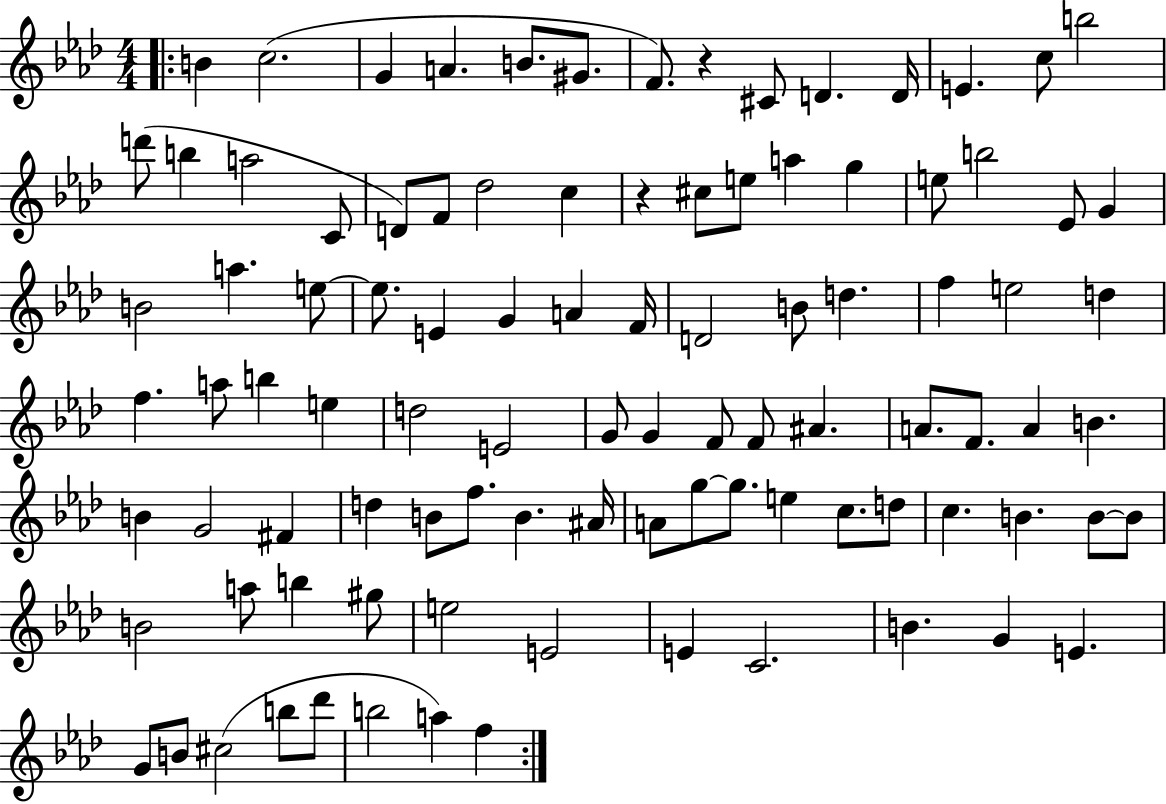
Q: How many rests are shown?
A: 2